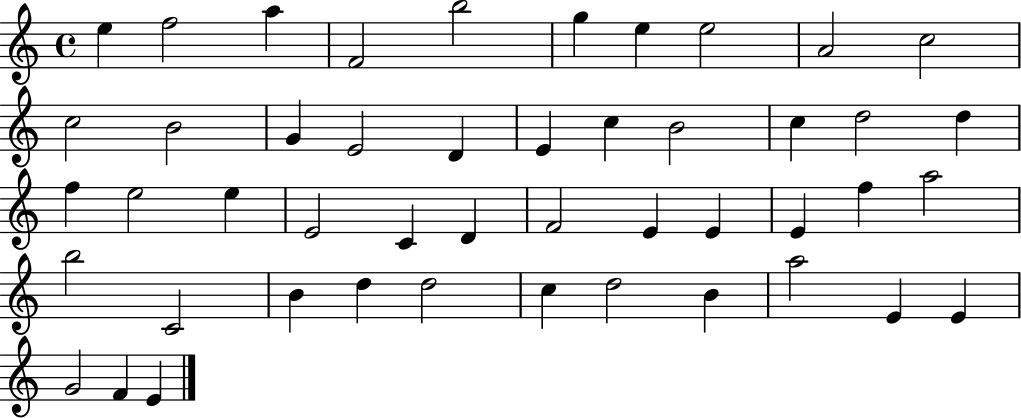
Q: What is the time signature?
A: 4/4